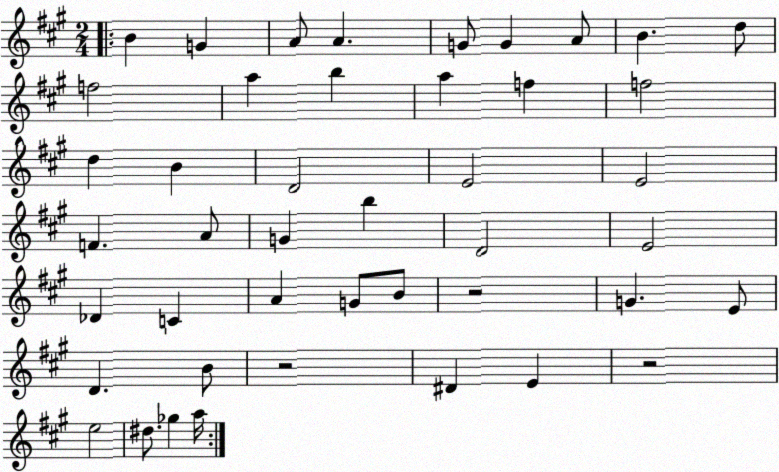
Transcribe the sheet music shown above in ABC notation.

X:1
T:
M:2/4
L:1/8
K:A
|: B2 =G2 | A A3 | =G =G2 A | B3 d |
=f4 | a2 b2 | a2 =f2 | =f4 |
d2 B2 | D4 | E4 | E4 |
=F3 A | =G2 b2 | D4 | E4 |
_D2 =C2 | A2 =G B | z4 | =G3 E |
D3 B | z4 | ^D2 E2 | z4 |
e4 | ^d3/2 _g2 a/2 :|